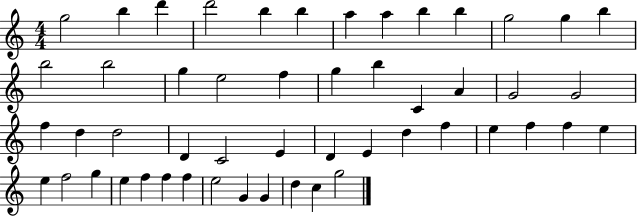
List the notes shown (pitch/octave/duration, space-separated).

G5/h B5/q D6/q D6/h B5/q B5/q A5/q A5/q B5/q B5/q G5/h G5/q B5/q B5/h B5/h G5/q E5/h F5/q G5/q B5/q C4/q A4/q G4/h G4/h F5/q D5/q D5/h D4/q C4/h E4/q D4/q E4/q D5/q F5/q E5/q F5/q F5/q E5/q E5/q F5/h G5/q E5/q F5/q F5/q F5/q E5/h G4/q G4/q D5/q C5/q G5/h